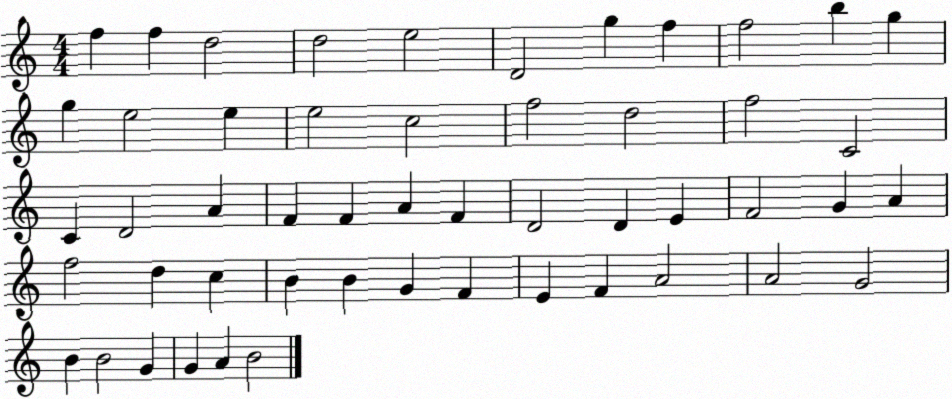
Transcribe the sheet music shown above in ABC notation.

X:1
T:
M:4/4
L:1/8
K:C
f2 f2 d4 | d4 e4 | D4 g2 f2 | f4 b2 g2 |
g2 e4 e2 | e4 c4 | f4 d4 | f4 C4 |
C2 D4 A2 | F2 F2 A2 F2 | D4 D2 E2 | F4 G2 A2 |
f4 d2 c2 | B2 B2 G2 F2 | E2 F2 A4 | A4 G4 |
B2 B4 G2 | G2 A2 B4 |]